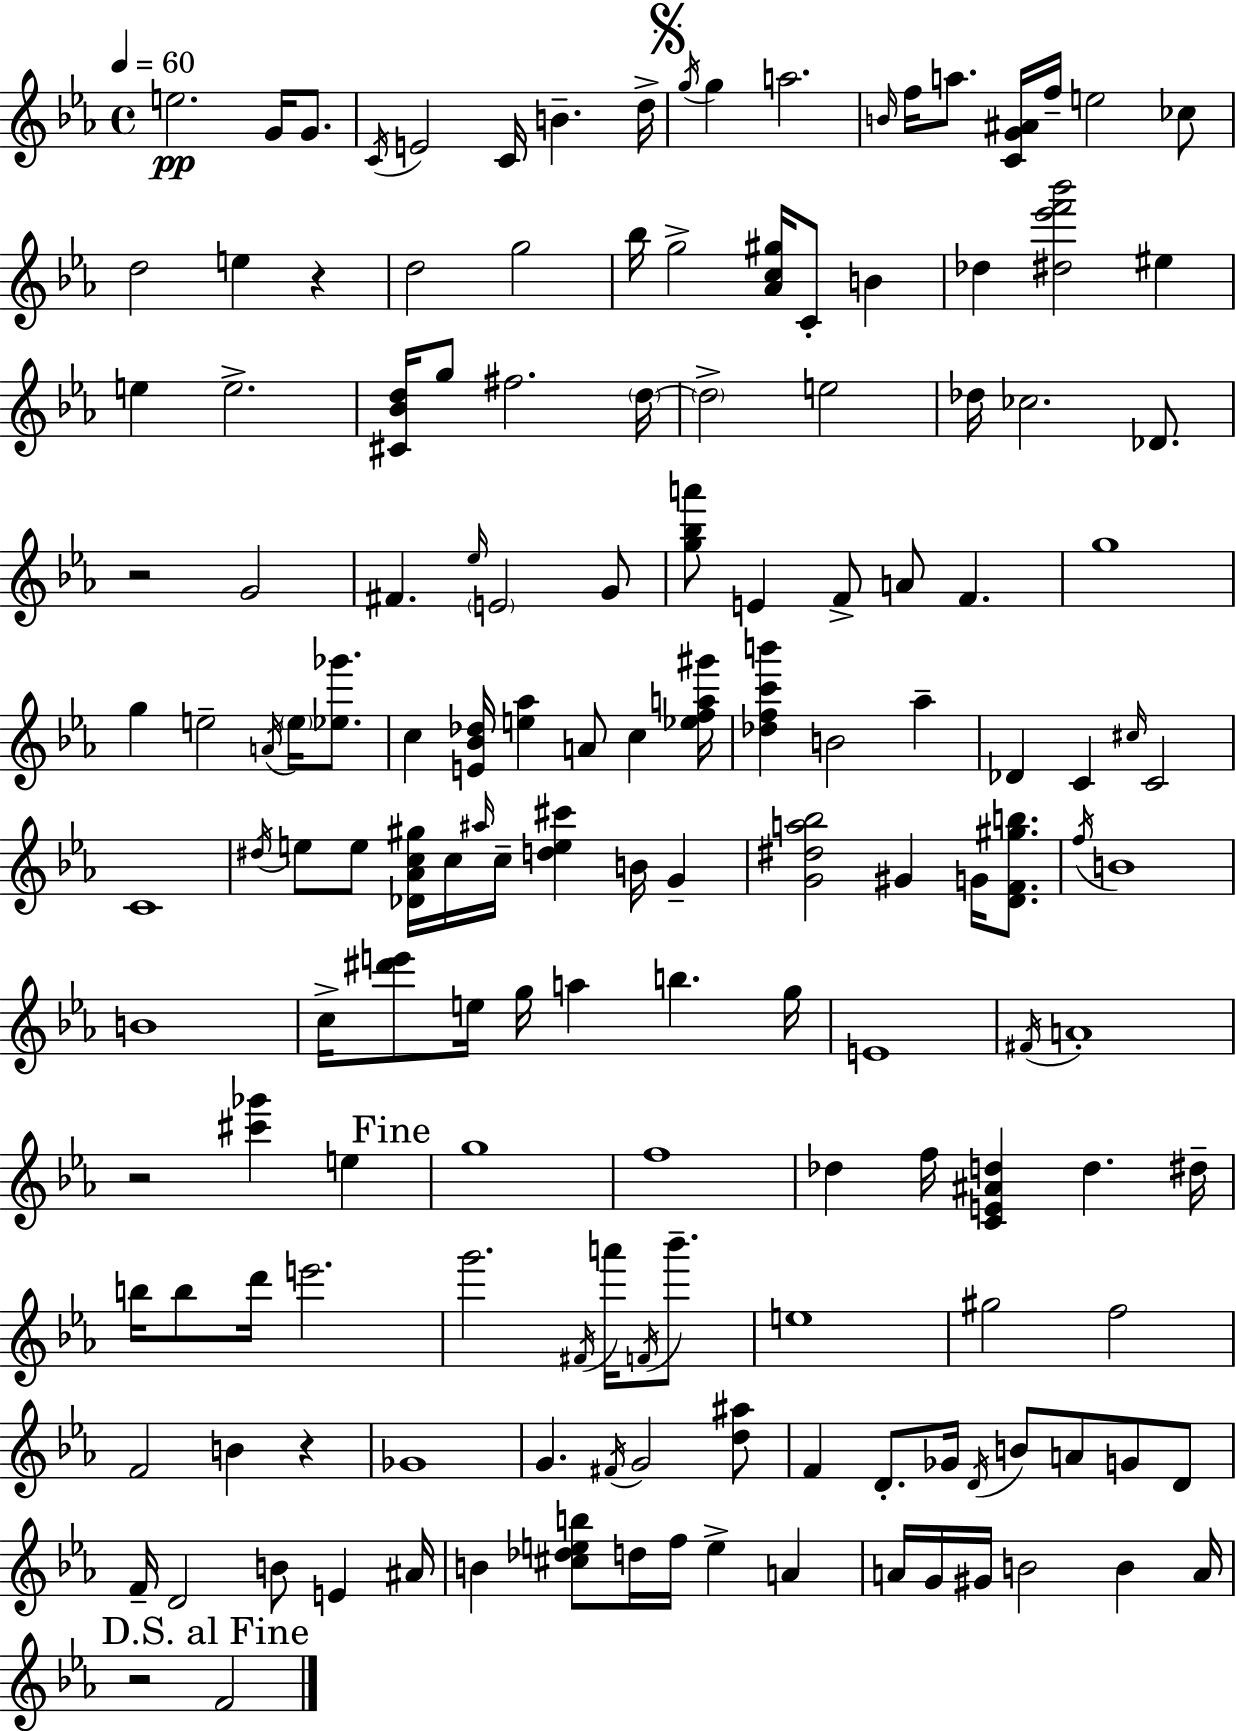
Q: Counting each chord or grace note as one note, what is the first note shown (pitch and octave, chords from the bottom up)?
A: E5